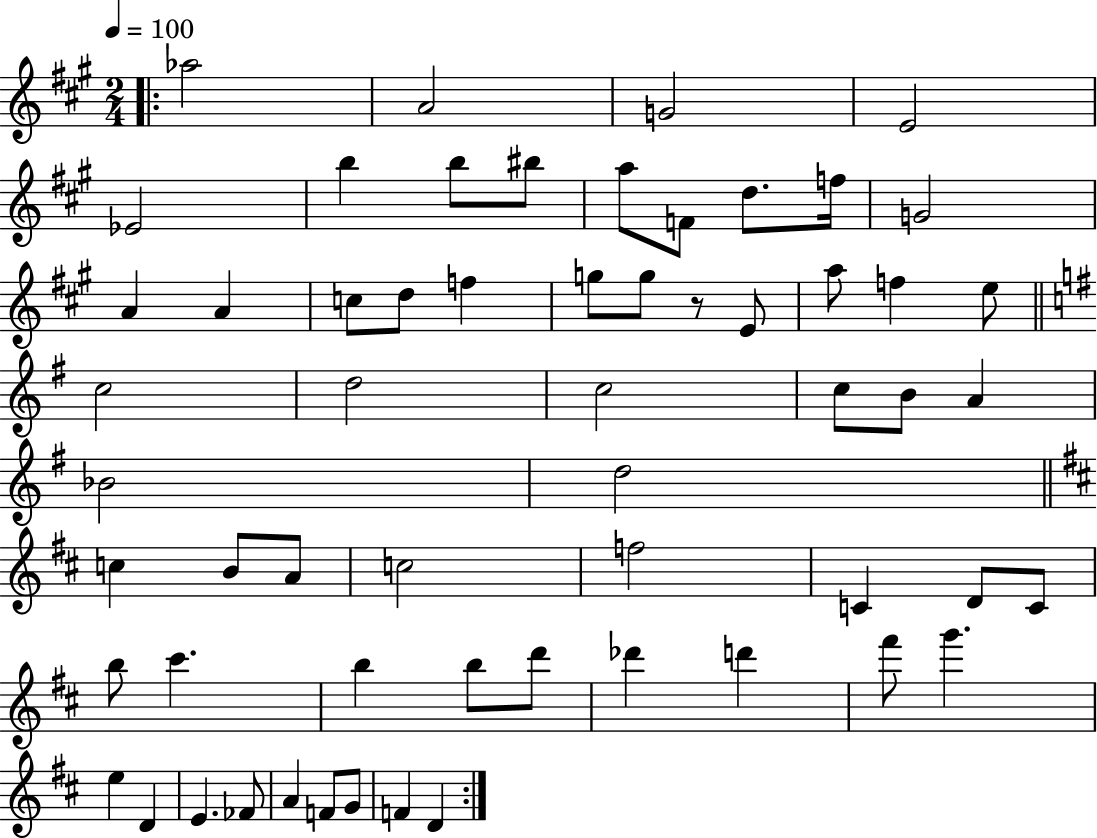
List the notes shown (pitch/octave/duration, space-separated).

Ab5/h A4/h G4/h E4/h Eb4/h B5/q B5/e B#5/e A5/e F4/e D5/e. F5/s G4/h A4/q A4/q C5/e D5/e F5/q G5/e G5/e R/e E4/e A5/e F5/q E5/e C5/h D5/h C5/h C5/e B4/e A4/q Bb4/h D5/h C5/q B4/e A4/e C5/h F5/h C4/q D4/e C4/e B5/e C#6/q. B5/q B5/e D6/e Db6/q D6/q F#6/e G6/q. E5/q D4/q E4/q. Fb4/e A4/q F4/e G4/e F4/q D4/q